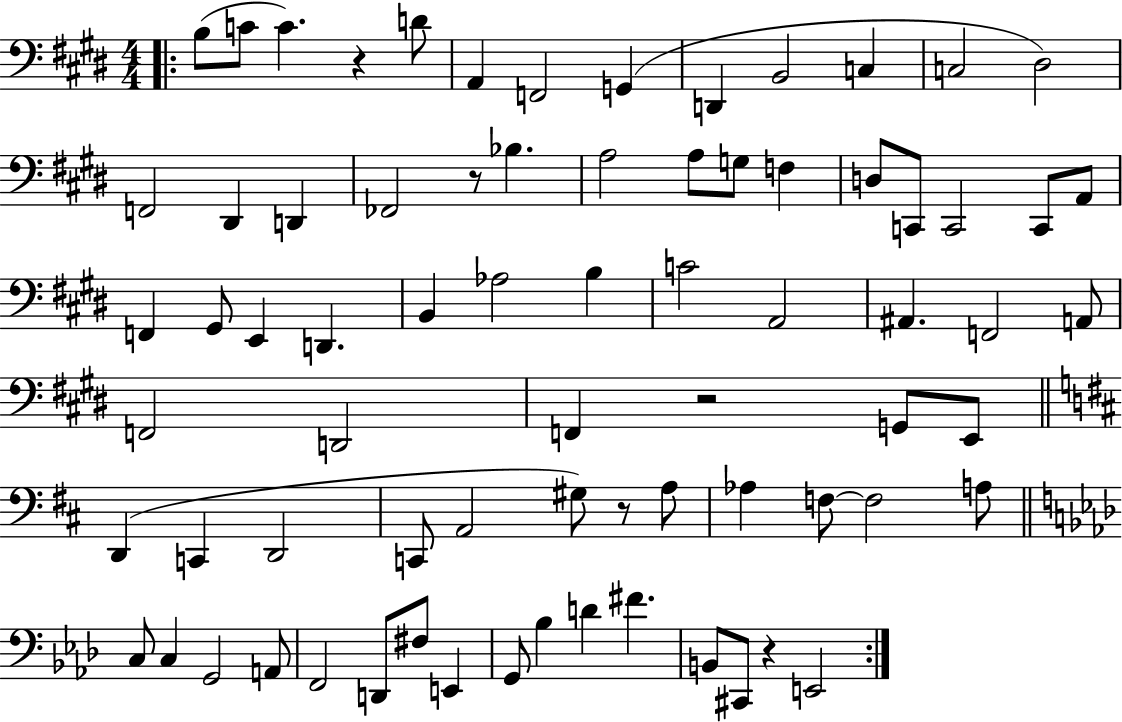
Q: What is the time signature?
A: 4/4